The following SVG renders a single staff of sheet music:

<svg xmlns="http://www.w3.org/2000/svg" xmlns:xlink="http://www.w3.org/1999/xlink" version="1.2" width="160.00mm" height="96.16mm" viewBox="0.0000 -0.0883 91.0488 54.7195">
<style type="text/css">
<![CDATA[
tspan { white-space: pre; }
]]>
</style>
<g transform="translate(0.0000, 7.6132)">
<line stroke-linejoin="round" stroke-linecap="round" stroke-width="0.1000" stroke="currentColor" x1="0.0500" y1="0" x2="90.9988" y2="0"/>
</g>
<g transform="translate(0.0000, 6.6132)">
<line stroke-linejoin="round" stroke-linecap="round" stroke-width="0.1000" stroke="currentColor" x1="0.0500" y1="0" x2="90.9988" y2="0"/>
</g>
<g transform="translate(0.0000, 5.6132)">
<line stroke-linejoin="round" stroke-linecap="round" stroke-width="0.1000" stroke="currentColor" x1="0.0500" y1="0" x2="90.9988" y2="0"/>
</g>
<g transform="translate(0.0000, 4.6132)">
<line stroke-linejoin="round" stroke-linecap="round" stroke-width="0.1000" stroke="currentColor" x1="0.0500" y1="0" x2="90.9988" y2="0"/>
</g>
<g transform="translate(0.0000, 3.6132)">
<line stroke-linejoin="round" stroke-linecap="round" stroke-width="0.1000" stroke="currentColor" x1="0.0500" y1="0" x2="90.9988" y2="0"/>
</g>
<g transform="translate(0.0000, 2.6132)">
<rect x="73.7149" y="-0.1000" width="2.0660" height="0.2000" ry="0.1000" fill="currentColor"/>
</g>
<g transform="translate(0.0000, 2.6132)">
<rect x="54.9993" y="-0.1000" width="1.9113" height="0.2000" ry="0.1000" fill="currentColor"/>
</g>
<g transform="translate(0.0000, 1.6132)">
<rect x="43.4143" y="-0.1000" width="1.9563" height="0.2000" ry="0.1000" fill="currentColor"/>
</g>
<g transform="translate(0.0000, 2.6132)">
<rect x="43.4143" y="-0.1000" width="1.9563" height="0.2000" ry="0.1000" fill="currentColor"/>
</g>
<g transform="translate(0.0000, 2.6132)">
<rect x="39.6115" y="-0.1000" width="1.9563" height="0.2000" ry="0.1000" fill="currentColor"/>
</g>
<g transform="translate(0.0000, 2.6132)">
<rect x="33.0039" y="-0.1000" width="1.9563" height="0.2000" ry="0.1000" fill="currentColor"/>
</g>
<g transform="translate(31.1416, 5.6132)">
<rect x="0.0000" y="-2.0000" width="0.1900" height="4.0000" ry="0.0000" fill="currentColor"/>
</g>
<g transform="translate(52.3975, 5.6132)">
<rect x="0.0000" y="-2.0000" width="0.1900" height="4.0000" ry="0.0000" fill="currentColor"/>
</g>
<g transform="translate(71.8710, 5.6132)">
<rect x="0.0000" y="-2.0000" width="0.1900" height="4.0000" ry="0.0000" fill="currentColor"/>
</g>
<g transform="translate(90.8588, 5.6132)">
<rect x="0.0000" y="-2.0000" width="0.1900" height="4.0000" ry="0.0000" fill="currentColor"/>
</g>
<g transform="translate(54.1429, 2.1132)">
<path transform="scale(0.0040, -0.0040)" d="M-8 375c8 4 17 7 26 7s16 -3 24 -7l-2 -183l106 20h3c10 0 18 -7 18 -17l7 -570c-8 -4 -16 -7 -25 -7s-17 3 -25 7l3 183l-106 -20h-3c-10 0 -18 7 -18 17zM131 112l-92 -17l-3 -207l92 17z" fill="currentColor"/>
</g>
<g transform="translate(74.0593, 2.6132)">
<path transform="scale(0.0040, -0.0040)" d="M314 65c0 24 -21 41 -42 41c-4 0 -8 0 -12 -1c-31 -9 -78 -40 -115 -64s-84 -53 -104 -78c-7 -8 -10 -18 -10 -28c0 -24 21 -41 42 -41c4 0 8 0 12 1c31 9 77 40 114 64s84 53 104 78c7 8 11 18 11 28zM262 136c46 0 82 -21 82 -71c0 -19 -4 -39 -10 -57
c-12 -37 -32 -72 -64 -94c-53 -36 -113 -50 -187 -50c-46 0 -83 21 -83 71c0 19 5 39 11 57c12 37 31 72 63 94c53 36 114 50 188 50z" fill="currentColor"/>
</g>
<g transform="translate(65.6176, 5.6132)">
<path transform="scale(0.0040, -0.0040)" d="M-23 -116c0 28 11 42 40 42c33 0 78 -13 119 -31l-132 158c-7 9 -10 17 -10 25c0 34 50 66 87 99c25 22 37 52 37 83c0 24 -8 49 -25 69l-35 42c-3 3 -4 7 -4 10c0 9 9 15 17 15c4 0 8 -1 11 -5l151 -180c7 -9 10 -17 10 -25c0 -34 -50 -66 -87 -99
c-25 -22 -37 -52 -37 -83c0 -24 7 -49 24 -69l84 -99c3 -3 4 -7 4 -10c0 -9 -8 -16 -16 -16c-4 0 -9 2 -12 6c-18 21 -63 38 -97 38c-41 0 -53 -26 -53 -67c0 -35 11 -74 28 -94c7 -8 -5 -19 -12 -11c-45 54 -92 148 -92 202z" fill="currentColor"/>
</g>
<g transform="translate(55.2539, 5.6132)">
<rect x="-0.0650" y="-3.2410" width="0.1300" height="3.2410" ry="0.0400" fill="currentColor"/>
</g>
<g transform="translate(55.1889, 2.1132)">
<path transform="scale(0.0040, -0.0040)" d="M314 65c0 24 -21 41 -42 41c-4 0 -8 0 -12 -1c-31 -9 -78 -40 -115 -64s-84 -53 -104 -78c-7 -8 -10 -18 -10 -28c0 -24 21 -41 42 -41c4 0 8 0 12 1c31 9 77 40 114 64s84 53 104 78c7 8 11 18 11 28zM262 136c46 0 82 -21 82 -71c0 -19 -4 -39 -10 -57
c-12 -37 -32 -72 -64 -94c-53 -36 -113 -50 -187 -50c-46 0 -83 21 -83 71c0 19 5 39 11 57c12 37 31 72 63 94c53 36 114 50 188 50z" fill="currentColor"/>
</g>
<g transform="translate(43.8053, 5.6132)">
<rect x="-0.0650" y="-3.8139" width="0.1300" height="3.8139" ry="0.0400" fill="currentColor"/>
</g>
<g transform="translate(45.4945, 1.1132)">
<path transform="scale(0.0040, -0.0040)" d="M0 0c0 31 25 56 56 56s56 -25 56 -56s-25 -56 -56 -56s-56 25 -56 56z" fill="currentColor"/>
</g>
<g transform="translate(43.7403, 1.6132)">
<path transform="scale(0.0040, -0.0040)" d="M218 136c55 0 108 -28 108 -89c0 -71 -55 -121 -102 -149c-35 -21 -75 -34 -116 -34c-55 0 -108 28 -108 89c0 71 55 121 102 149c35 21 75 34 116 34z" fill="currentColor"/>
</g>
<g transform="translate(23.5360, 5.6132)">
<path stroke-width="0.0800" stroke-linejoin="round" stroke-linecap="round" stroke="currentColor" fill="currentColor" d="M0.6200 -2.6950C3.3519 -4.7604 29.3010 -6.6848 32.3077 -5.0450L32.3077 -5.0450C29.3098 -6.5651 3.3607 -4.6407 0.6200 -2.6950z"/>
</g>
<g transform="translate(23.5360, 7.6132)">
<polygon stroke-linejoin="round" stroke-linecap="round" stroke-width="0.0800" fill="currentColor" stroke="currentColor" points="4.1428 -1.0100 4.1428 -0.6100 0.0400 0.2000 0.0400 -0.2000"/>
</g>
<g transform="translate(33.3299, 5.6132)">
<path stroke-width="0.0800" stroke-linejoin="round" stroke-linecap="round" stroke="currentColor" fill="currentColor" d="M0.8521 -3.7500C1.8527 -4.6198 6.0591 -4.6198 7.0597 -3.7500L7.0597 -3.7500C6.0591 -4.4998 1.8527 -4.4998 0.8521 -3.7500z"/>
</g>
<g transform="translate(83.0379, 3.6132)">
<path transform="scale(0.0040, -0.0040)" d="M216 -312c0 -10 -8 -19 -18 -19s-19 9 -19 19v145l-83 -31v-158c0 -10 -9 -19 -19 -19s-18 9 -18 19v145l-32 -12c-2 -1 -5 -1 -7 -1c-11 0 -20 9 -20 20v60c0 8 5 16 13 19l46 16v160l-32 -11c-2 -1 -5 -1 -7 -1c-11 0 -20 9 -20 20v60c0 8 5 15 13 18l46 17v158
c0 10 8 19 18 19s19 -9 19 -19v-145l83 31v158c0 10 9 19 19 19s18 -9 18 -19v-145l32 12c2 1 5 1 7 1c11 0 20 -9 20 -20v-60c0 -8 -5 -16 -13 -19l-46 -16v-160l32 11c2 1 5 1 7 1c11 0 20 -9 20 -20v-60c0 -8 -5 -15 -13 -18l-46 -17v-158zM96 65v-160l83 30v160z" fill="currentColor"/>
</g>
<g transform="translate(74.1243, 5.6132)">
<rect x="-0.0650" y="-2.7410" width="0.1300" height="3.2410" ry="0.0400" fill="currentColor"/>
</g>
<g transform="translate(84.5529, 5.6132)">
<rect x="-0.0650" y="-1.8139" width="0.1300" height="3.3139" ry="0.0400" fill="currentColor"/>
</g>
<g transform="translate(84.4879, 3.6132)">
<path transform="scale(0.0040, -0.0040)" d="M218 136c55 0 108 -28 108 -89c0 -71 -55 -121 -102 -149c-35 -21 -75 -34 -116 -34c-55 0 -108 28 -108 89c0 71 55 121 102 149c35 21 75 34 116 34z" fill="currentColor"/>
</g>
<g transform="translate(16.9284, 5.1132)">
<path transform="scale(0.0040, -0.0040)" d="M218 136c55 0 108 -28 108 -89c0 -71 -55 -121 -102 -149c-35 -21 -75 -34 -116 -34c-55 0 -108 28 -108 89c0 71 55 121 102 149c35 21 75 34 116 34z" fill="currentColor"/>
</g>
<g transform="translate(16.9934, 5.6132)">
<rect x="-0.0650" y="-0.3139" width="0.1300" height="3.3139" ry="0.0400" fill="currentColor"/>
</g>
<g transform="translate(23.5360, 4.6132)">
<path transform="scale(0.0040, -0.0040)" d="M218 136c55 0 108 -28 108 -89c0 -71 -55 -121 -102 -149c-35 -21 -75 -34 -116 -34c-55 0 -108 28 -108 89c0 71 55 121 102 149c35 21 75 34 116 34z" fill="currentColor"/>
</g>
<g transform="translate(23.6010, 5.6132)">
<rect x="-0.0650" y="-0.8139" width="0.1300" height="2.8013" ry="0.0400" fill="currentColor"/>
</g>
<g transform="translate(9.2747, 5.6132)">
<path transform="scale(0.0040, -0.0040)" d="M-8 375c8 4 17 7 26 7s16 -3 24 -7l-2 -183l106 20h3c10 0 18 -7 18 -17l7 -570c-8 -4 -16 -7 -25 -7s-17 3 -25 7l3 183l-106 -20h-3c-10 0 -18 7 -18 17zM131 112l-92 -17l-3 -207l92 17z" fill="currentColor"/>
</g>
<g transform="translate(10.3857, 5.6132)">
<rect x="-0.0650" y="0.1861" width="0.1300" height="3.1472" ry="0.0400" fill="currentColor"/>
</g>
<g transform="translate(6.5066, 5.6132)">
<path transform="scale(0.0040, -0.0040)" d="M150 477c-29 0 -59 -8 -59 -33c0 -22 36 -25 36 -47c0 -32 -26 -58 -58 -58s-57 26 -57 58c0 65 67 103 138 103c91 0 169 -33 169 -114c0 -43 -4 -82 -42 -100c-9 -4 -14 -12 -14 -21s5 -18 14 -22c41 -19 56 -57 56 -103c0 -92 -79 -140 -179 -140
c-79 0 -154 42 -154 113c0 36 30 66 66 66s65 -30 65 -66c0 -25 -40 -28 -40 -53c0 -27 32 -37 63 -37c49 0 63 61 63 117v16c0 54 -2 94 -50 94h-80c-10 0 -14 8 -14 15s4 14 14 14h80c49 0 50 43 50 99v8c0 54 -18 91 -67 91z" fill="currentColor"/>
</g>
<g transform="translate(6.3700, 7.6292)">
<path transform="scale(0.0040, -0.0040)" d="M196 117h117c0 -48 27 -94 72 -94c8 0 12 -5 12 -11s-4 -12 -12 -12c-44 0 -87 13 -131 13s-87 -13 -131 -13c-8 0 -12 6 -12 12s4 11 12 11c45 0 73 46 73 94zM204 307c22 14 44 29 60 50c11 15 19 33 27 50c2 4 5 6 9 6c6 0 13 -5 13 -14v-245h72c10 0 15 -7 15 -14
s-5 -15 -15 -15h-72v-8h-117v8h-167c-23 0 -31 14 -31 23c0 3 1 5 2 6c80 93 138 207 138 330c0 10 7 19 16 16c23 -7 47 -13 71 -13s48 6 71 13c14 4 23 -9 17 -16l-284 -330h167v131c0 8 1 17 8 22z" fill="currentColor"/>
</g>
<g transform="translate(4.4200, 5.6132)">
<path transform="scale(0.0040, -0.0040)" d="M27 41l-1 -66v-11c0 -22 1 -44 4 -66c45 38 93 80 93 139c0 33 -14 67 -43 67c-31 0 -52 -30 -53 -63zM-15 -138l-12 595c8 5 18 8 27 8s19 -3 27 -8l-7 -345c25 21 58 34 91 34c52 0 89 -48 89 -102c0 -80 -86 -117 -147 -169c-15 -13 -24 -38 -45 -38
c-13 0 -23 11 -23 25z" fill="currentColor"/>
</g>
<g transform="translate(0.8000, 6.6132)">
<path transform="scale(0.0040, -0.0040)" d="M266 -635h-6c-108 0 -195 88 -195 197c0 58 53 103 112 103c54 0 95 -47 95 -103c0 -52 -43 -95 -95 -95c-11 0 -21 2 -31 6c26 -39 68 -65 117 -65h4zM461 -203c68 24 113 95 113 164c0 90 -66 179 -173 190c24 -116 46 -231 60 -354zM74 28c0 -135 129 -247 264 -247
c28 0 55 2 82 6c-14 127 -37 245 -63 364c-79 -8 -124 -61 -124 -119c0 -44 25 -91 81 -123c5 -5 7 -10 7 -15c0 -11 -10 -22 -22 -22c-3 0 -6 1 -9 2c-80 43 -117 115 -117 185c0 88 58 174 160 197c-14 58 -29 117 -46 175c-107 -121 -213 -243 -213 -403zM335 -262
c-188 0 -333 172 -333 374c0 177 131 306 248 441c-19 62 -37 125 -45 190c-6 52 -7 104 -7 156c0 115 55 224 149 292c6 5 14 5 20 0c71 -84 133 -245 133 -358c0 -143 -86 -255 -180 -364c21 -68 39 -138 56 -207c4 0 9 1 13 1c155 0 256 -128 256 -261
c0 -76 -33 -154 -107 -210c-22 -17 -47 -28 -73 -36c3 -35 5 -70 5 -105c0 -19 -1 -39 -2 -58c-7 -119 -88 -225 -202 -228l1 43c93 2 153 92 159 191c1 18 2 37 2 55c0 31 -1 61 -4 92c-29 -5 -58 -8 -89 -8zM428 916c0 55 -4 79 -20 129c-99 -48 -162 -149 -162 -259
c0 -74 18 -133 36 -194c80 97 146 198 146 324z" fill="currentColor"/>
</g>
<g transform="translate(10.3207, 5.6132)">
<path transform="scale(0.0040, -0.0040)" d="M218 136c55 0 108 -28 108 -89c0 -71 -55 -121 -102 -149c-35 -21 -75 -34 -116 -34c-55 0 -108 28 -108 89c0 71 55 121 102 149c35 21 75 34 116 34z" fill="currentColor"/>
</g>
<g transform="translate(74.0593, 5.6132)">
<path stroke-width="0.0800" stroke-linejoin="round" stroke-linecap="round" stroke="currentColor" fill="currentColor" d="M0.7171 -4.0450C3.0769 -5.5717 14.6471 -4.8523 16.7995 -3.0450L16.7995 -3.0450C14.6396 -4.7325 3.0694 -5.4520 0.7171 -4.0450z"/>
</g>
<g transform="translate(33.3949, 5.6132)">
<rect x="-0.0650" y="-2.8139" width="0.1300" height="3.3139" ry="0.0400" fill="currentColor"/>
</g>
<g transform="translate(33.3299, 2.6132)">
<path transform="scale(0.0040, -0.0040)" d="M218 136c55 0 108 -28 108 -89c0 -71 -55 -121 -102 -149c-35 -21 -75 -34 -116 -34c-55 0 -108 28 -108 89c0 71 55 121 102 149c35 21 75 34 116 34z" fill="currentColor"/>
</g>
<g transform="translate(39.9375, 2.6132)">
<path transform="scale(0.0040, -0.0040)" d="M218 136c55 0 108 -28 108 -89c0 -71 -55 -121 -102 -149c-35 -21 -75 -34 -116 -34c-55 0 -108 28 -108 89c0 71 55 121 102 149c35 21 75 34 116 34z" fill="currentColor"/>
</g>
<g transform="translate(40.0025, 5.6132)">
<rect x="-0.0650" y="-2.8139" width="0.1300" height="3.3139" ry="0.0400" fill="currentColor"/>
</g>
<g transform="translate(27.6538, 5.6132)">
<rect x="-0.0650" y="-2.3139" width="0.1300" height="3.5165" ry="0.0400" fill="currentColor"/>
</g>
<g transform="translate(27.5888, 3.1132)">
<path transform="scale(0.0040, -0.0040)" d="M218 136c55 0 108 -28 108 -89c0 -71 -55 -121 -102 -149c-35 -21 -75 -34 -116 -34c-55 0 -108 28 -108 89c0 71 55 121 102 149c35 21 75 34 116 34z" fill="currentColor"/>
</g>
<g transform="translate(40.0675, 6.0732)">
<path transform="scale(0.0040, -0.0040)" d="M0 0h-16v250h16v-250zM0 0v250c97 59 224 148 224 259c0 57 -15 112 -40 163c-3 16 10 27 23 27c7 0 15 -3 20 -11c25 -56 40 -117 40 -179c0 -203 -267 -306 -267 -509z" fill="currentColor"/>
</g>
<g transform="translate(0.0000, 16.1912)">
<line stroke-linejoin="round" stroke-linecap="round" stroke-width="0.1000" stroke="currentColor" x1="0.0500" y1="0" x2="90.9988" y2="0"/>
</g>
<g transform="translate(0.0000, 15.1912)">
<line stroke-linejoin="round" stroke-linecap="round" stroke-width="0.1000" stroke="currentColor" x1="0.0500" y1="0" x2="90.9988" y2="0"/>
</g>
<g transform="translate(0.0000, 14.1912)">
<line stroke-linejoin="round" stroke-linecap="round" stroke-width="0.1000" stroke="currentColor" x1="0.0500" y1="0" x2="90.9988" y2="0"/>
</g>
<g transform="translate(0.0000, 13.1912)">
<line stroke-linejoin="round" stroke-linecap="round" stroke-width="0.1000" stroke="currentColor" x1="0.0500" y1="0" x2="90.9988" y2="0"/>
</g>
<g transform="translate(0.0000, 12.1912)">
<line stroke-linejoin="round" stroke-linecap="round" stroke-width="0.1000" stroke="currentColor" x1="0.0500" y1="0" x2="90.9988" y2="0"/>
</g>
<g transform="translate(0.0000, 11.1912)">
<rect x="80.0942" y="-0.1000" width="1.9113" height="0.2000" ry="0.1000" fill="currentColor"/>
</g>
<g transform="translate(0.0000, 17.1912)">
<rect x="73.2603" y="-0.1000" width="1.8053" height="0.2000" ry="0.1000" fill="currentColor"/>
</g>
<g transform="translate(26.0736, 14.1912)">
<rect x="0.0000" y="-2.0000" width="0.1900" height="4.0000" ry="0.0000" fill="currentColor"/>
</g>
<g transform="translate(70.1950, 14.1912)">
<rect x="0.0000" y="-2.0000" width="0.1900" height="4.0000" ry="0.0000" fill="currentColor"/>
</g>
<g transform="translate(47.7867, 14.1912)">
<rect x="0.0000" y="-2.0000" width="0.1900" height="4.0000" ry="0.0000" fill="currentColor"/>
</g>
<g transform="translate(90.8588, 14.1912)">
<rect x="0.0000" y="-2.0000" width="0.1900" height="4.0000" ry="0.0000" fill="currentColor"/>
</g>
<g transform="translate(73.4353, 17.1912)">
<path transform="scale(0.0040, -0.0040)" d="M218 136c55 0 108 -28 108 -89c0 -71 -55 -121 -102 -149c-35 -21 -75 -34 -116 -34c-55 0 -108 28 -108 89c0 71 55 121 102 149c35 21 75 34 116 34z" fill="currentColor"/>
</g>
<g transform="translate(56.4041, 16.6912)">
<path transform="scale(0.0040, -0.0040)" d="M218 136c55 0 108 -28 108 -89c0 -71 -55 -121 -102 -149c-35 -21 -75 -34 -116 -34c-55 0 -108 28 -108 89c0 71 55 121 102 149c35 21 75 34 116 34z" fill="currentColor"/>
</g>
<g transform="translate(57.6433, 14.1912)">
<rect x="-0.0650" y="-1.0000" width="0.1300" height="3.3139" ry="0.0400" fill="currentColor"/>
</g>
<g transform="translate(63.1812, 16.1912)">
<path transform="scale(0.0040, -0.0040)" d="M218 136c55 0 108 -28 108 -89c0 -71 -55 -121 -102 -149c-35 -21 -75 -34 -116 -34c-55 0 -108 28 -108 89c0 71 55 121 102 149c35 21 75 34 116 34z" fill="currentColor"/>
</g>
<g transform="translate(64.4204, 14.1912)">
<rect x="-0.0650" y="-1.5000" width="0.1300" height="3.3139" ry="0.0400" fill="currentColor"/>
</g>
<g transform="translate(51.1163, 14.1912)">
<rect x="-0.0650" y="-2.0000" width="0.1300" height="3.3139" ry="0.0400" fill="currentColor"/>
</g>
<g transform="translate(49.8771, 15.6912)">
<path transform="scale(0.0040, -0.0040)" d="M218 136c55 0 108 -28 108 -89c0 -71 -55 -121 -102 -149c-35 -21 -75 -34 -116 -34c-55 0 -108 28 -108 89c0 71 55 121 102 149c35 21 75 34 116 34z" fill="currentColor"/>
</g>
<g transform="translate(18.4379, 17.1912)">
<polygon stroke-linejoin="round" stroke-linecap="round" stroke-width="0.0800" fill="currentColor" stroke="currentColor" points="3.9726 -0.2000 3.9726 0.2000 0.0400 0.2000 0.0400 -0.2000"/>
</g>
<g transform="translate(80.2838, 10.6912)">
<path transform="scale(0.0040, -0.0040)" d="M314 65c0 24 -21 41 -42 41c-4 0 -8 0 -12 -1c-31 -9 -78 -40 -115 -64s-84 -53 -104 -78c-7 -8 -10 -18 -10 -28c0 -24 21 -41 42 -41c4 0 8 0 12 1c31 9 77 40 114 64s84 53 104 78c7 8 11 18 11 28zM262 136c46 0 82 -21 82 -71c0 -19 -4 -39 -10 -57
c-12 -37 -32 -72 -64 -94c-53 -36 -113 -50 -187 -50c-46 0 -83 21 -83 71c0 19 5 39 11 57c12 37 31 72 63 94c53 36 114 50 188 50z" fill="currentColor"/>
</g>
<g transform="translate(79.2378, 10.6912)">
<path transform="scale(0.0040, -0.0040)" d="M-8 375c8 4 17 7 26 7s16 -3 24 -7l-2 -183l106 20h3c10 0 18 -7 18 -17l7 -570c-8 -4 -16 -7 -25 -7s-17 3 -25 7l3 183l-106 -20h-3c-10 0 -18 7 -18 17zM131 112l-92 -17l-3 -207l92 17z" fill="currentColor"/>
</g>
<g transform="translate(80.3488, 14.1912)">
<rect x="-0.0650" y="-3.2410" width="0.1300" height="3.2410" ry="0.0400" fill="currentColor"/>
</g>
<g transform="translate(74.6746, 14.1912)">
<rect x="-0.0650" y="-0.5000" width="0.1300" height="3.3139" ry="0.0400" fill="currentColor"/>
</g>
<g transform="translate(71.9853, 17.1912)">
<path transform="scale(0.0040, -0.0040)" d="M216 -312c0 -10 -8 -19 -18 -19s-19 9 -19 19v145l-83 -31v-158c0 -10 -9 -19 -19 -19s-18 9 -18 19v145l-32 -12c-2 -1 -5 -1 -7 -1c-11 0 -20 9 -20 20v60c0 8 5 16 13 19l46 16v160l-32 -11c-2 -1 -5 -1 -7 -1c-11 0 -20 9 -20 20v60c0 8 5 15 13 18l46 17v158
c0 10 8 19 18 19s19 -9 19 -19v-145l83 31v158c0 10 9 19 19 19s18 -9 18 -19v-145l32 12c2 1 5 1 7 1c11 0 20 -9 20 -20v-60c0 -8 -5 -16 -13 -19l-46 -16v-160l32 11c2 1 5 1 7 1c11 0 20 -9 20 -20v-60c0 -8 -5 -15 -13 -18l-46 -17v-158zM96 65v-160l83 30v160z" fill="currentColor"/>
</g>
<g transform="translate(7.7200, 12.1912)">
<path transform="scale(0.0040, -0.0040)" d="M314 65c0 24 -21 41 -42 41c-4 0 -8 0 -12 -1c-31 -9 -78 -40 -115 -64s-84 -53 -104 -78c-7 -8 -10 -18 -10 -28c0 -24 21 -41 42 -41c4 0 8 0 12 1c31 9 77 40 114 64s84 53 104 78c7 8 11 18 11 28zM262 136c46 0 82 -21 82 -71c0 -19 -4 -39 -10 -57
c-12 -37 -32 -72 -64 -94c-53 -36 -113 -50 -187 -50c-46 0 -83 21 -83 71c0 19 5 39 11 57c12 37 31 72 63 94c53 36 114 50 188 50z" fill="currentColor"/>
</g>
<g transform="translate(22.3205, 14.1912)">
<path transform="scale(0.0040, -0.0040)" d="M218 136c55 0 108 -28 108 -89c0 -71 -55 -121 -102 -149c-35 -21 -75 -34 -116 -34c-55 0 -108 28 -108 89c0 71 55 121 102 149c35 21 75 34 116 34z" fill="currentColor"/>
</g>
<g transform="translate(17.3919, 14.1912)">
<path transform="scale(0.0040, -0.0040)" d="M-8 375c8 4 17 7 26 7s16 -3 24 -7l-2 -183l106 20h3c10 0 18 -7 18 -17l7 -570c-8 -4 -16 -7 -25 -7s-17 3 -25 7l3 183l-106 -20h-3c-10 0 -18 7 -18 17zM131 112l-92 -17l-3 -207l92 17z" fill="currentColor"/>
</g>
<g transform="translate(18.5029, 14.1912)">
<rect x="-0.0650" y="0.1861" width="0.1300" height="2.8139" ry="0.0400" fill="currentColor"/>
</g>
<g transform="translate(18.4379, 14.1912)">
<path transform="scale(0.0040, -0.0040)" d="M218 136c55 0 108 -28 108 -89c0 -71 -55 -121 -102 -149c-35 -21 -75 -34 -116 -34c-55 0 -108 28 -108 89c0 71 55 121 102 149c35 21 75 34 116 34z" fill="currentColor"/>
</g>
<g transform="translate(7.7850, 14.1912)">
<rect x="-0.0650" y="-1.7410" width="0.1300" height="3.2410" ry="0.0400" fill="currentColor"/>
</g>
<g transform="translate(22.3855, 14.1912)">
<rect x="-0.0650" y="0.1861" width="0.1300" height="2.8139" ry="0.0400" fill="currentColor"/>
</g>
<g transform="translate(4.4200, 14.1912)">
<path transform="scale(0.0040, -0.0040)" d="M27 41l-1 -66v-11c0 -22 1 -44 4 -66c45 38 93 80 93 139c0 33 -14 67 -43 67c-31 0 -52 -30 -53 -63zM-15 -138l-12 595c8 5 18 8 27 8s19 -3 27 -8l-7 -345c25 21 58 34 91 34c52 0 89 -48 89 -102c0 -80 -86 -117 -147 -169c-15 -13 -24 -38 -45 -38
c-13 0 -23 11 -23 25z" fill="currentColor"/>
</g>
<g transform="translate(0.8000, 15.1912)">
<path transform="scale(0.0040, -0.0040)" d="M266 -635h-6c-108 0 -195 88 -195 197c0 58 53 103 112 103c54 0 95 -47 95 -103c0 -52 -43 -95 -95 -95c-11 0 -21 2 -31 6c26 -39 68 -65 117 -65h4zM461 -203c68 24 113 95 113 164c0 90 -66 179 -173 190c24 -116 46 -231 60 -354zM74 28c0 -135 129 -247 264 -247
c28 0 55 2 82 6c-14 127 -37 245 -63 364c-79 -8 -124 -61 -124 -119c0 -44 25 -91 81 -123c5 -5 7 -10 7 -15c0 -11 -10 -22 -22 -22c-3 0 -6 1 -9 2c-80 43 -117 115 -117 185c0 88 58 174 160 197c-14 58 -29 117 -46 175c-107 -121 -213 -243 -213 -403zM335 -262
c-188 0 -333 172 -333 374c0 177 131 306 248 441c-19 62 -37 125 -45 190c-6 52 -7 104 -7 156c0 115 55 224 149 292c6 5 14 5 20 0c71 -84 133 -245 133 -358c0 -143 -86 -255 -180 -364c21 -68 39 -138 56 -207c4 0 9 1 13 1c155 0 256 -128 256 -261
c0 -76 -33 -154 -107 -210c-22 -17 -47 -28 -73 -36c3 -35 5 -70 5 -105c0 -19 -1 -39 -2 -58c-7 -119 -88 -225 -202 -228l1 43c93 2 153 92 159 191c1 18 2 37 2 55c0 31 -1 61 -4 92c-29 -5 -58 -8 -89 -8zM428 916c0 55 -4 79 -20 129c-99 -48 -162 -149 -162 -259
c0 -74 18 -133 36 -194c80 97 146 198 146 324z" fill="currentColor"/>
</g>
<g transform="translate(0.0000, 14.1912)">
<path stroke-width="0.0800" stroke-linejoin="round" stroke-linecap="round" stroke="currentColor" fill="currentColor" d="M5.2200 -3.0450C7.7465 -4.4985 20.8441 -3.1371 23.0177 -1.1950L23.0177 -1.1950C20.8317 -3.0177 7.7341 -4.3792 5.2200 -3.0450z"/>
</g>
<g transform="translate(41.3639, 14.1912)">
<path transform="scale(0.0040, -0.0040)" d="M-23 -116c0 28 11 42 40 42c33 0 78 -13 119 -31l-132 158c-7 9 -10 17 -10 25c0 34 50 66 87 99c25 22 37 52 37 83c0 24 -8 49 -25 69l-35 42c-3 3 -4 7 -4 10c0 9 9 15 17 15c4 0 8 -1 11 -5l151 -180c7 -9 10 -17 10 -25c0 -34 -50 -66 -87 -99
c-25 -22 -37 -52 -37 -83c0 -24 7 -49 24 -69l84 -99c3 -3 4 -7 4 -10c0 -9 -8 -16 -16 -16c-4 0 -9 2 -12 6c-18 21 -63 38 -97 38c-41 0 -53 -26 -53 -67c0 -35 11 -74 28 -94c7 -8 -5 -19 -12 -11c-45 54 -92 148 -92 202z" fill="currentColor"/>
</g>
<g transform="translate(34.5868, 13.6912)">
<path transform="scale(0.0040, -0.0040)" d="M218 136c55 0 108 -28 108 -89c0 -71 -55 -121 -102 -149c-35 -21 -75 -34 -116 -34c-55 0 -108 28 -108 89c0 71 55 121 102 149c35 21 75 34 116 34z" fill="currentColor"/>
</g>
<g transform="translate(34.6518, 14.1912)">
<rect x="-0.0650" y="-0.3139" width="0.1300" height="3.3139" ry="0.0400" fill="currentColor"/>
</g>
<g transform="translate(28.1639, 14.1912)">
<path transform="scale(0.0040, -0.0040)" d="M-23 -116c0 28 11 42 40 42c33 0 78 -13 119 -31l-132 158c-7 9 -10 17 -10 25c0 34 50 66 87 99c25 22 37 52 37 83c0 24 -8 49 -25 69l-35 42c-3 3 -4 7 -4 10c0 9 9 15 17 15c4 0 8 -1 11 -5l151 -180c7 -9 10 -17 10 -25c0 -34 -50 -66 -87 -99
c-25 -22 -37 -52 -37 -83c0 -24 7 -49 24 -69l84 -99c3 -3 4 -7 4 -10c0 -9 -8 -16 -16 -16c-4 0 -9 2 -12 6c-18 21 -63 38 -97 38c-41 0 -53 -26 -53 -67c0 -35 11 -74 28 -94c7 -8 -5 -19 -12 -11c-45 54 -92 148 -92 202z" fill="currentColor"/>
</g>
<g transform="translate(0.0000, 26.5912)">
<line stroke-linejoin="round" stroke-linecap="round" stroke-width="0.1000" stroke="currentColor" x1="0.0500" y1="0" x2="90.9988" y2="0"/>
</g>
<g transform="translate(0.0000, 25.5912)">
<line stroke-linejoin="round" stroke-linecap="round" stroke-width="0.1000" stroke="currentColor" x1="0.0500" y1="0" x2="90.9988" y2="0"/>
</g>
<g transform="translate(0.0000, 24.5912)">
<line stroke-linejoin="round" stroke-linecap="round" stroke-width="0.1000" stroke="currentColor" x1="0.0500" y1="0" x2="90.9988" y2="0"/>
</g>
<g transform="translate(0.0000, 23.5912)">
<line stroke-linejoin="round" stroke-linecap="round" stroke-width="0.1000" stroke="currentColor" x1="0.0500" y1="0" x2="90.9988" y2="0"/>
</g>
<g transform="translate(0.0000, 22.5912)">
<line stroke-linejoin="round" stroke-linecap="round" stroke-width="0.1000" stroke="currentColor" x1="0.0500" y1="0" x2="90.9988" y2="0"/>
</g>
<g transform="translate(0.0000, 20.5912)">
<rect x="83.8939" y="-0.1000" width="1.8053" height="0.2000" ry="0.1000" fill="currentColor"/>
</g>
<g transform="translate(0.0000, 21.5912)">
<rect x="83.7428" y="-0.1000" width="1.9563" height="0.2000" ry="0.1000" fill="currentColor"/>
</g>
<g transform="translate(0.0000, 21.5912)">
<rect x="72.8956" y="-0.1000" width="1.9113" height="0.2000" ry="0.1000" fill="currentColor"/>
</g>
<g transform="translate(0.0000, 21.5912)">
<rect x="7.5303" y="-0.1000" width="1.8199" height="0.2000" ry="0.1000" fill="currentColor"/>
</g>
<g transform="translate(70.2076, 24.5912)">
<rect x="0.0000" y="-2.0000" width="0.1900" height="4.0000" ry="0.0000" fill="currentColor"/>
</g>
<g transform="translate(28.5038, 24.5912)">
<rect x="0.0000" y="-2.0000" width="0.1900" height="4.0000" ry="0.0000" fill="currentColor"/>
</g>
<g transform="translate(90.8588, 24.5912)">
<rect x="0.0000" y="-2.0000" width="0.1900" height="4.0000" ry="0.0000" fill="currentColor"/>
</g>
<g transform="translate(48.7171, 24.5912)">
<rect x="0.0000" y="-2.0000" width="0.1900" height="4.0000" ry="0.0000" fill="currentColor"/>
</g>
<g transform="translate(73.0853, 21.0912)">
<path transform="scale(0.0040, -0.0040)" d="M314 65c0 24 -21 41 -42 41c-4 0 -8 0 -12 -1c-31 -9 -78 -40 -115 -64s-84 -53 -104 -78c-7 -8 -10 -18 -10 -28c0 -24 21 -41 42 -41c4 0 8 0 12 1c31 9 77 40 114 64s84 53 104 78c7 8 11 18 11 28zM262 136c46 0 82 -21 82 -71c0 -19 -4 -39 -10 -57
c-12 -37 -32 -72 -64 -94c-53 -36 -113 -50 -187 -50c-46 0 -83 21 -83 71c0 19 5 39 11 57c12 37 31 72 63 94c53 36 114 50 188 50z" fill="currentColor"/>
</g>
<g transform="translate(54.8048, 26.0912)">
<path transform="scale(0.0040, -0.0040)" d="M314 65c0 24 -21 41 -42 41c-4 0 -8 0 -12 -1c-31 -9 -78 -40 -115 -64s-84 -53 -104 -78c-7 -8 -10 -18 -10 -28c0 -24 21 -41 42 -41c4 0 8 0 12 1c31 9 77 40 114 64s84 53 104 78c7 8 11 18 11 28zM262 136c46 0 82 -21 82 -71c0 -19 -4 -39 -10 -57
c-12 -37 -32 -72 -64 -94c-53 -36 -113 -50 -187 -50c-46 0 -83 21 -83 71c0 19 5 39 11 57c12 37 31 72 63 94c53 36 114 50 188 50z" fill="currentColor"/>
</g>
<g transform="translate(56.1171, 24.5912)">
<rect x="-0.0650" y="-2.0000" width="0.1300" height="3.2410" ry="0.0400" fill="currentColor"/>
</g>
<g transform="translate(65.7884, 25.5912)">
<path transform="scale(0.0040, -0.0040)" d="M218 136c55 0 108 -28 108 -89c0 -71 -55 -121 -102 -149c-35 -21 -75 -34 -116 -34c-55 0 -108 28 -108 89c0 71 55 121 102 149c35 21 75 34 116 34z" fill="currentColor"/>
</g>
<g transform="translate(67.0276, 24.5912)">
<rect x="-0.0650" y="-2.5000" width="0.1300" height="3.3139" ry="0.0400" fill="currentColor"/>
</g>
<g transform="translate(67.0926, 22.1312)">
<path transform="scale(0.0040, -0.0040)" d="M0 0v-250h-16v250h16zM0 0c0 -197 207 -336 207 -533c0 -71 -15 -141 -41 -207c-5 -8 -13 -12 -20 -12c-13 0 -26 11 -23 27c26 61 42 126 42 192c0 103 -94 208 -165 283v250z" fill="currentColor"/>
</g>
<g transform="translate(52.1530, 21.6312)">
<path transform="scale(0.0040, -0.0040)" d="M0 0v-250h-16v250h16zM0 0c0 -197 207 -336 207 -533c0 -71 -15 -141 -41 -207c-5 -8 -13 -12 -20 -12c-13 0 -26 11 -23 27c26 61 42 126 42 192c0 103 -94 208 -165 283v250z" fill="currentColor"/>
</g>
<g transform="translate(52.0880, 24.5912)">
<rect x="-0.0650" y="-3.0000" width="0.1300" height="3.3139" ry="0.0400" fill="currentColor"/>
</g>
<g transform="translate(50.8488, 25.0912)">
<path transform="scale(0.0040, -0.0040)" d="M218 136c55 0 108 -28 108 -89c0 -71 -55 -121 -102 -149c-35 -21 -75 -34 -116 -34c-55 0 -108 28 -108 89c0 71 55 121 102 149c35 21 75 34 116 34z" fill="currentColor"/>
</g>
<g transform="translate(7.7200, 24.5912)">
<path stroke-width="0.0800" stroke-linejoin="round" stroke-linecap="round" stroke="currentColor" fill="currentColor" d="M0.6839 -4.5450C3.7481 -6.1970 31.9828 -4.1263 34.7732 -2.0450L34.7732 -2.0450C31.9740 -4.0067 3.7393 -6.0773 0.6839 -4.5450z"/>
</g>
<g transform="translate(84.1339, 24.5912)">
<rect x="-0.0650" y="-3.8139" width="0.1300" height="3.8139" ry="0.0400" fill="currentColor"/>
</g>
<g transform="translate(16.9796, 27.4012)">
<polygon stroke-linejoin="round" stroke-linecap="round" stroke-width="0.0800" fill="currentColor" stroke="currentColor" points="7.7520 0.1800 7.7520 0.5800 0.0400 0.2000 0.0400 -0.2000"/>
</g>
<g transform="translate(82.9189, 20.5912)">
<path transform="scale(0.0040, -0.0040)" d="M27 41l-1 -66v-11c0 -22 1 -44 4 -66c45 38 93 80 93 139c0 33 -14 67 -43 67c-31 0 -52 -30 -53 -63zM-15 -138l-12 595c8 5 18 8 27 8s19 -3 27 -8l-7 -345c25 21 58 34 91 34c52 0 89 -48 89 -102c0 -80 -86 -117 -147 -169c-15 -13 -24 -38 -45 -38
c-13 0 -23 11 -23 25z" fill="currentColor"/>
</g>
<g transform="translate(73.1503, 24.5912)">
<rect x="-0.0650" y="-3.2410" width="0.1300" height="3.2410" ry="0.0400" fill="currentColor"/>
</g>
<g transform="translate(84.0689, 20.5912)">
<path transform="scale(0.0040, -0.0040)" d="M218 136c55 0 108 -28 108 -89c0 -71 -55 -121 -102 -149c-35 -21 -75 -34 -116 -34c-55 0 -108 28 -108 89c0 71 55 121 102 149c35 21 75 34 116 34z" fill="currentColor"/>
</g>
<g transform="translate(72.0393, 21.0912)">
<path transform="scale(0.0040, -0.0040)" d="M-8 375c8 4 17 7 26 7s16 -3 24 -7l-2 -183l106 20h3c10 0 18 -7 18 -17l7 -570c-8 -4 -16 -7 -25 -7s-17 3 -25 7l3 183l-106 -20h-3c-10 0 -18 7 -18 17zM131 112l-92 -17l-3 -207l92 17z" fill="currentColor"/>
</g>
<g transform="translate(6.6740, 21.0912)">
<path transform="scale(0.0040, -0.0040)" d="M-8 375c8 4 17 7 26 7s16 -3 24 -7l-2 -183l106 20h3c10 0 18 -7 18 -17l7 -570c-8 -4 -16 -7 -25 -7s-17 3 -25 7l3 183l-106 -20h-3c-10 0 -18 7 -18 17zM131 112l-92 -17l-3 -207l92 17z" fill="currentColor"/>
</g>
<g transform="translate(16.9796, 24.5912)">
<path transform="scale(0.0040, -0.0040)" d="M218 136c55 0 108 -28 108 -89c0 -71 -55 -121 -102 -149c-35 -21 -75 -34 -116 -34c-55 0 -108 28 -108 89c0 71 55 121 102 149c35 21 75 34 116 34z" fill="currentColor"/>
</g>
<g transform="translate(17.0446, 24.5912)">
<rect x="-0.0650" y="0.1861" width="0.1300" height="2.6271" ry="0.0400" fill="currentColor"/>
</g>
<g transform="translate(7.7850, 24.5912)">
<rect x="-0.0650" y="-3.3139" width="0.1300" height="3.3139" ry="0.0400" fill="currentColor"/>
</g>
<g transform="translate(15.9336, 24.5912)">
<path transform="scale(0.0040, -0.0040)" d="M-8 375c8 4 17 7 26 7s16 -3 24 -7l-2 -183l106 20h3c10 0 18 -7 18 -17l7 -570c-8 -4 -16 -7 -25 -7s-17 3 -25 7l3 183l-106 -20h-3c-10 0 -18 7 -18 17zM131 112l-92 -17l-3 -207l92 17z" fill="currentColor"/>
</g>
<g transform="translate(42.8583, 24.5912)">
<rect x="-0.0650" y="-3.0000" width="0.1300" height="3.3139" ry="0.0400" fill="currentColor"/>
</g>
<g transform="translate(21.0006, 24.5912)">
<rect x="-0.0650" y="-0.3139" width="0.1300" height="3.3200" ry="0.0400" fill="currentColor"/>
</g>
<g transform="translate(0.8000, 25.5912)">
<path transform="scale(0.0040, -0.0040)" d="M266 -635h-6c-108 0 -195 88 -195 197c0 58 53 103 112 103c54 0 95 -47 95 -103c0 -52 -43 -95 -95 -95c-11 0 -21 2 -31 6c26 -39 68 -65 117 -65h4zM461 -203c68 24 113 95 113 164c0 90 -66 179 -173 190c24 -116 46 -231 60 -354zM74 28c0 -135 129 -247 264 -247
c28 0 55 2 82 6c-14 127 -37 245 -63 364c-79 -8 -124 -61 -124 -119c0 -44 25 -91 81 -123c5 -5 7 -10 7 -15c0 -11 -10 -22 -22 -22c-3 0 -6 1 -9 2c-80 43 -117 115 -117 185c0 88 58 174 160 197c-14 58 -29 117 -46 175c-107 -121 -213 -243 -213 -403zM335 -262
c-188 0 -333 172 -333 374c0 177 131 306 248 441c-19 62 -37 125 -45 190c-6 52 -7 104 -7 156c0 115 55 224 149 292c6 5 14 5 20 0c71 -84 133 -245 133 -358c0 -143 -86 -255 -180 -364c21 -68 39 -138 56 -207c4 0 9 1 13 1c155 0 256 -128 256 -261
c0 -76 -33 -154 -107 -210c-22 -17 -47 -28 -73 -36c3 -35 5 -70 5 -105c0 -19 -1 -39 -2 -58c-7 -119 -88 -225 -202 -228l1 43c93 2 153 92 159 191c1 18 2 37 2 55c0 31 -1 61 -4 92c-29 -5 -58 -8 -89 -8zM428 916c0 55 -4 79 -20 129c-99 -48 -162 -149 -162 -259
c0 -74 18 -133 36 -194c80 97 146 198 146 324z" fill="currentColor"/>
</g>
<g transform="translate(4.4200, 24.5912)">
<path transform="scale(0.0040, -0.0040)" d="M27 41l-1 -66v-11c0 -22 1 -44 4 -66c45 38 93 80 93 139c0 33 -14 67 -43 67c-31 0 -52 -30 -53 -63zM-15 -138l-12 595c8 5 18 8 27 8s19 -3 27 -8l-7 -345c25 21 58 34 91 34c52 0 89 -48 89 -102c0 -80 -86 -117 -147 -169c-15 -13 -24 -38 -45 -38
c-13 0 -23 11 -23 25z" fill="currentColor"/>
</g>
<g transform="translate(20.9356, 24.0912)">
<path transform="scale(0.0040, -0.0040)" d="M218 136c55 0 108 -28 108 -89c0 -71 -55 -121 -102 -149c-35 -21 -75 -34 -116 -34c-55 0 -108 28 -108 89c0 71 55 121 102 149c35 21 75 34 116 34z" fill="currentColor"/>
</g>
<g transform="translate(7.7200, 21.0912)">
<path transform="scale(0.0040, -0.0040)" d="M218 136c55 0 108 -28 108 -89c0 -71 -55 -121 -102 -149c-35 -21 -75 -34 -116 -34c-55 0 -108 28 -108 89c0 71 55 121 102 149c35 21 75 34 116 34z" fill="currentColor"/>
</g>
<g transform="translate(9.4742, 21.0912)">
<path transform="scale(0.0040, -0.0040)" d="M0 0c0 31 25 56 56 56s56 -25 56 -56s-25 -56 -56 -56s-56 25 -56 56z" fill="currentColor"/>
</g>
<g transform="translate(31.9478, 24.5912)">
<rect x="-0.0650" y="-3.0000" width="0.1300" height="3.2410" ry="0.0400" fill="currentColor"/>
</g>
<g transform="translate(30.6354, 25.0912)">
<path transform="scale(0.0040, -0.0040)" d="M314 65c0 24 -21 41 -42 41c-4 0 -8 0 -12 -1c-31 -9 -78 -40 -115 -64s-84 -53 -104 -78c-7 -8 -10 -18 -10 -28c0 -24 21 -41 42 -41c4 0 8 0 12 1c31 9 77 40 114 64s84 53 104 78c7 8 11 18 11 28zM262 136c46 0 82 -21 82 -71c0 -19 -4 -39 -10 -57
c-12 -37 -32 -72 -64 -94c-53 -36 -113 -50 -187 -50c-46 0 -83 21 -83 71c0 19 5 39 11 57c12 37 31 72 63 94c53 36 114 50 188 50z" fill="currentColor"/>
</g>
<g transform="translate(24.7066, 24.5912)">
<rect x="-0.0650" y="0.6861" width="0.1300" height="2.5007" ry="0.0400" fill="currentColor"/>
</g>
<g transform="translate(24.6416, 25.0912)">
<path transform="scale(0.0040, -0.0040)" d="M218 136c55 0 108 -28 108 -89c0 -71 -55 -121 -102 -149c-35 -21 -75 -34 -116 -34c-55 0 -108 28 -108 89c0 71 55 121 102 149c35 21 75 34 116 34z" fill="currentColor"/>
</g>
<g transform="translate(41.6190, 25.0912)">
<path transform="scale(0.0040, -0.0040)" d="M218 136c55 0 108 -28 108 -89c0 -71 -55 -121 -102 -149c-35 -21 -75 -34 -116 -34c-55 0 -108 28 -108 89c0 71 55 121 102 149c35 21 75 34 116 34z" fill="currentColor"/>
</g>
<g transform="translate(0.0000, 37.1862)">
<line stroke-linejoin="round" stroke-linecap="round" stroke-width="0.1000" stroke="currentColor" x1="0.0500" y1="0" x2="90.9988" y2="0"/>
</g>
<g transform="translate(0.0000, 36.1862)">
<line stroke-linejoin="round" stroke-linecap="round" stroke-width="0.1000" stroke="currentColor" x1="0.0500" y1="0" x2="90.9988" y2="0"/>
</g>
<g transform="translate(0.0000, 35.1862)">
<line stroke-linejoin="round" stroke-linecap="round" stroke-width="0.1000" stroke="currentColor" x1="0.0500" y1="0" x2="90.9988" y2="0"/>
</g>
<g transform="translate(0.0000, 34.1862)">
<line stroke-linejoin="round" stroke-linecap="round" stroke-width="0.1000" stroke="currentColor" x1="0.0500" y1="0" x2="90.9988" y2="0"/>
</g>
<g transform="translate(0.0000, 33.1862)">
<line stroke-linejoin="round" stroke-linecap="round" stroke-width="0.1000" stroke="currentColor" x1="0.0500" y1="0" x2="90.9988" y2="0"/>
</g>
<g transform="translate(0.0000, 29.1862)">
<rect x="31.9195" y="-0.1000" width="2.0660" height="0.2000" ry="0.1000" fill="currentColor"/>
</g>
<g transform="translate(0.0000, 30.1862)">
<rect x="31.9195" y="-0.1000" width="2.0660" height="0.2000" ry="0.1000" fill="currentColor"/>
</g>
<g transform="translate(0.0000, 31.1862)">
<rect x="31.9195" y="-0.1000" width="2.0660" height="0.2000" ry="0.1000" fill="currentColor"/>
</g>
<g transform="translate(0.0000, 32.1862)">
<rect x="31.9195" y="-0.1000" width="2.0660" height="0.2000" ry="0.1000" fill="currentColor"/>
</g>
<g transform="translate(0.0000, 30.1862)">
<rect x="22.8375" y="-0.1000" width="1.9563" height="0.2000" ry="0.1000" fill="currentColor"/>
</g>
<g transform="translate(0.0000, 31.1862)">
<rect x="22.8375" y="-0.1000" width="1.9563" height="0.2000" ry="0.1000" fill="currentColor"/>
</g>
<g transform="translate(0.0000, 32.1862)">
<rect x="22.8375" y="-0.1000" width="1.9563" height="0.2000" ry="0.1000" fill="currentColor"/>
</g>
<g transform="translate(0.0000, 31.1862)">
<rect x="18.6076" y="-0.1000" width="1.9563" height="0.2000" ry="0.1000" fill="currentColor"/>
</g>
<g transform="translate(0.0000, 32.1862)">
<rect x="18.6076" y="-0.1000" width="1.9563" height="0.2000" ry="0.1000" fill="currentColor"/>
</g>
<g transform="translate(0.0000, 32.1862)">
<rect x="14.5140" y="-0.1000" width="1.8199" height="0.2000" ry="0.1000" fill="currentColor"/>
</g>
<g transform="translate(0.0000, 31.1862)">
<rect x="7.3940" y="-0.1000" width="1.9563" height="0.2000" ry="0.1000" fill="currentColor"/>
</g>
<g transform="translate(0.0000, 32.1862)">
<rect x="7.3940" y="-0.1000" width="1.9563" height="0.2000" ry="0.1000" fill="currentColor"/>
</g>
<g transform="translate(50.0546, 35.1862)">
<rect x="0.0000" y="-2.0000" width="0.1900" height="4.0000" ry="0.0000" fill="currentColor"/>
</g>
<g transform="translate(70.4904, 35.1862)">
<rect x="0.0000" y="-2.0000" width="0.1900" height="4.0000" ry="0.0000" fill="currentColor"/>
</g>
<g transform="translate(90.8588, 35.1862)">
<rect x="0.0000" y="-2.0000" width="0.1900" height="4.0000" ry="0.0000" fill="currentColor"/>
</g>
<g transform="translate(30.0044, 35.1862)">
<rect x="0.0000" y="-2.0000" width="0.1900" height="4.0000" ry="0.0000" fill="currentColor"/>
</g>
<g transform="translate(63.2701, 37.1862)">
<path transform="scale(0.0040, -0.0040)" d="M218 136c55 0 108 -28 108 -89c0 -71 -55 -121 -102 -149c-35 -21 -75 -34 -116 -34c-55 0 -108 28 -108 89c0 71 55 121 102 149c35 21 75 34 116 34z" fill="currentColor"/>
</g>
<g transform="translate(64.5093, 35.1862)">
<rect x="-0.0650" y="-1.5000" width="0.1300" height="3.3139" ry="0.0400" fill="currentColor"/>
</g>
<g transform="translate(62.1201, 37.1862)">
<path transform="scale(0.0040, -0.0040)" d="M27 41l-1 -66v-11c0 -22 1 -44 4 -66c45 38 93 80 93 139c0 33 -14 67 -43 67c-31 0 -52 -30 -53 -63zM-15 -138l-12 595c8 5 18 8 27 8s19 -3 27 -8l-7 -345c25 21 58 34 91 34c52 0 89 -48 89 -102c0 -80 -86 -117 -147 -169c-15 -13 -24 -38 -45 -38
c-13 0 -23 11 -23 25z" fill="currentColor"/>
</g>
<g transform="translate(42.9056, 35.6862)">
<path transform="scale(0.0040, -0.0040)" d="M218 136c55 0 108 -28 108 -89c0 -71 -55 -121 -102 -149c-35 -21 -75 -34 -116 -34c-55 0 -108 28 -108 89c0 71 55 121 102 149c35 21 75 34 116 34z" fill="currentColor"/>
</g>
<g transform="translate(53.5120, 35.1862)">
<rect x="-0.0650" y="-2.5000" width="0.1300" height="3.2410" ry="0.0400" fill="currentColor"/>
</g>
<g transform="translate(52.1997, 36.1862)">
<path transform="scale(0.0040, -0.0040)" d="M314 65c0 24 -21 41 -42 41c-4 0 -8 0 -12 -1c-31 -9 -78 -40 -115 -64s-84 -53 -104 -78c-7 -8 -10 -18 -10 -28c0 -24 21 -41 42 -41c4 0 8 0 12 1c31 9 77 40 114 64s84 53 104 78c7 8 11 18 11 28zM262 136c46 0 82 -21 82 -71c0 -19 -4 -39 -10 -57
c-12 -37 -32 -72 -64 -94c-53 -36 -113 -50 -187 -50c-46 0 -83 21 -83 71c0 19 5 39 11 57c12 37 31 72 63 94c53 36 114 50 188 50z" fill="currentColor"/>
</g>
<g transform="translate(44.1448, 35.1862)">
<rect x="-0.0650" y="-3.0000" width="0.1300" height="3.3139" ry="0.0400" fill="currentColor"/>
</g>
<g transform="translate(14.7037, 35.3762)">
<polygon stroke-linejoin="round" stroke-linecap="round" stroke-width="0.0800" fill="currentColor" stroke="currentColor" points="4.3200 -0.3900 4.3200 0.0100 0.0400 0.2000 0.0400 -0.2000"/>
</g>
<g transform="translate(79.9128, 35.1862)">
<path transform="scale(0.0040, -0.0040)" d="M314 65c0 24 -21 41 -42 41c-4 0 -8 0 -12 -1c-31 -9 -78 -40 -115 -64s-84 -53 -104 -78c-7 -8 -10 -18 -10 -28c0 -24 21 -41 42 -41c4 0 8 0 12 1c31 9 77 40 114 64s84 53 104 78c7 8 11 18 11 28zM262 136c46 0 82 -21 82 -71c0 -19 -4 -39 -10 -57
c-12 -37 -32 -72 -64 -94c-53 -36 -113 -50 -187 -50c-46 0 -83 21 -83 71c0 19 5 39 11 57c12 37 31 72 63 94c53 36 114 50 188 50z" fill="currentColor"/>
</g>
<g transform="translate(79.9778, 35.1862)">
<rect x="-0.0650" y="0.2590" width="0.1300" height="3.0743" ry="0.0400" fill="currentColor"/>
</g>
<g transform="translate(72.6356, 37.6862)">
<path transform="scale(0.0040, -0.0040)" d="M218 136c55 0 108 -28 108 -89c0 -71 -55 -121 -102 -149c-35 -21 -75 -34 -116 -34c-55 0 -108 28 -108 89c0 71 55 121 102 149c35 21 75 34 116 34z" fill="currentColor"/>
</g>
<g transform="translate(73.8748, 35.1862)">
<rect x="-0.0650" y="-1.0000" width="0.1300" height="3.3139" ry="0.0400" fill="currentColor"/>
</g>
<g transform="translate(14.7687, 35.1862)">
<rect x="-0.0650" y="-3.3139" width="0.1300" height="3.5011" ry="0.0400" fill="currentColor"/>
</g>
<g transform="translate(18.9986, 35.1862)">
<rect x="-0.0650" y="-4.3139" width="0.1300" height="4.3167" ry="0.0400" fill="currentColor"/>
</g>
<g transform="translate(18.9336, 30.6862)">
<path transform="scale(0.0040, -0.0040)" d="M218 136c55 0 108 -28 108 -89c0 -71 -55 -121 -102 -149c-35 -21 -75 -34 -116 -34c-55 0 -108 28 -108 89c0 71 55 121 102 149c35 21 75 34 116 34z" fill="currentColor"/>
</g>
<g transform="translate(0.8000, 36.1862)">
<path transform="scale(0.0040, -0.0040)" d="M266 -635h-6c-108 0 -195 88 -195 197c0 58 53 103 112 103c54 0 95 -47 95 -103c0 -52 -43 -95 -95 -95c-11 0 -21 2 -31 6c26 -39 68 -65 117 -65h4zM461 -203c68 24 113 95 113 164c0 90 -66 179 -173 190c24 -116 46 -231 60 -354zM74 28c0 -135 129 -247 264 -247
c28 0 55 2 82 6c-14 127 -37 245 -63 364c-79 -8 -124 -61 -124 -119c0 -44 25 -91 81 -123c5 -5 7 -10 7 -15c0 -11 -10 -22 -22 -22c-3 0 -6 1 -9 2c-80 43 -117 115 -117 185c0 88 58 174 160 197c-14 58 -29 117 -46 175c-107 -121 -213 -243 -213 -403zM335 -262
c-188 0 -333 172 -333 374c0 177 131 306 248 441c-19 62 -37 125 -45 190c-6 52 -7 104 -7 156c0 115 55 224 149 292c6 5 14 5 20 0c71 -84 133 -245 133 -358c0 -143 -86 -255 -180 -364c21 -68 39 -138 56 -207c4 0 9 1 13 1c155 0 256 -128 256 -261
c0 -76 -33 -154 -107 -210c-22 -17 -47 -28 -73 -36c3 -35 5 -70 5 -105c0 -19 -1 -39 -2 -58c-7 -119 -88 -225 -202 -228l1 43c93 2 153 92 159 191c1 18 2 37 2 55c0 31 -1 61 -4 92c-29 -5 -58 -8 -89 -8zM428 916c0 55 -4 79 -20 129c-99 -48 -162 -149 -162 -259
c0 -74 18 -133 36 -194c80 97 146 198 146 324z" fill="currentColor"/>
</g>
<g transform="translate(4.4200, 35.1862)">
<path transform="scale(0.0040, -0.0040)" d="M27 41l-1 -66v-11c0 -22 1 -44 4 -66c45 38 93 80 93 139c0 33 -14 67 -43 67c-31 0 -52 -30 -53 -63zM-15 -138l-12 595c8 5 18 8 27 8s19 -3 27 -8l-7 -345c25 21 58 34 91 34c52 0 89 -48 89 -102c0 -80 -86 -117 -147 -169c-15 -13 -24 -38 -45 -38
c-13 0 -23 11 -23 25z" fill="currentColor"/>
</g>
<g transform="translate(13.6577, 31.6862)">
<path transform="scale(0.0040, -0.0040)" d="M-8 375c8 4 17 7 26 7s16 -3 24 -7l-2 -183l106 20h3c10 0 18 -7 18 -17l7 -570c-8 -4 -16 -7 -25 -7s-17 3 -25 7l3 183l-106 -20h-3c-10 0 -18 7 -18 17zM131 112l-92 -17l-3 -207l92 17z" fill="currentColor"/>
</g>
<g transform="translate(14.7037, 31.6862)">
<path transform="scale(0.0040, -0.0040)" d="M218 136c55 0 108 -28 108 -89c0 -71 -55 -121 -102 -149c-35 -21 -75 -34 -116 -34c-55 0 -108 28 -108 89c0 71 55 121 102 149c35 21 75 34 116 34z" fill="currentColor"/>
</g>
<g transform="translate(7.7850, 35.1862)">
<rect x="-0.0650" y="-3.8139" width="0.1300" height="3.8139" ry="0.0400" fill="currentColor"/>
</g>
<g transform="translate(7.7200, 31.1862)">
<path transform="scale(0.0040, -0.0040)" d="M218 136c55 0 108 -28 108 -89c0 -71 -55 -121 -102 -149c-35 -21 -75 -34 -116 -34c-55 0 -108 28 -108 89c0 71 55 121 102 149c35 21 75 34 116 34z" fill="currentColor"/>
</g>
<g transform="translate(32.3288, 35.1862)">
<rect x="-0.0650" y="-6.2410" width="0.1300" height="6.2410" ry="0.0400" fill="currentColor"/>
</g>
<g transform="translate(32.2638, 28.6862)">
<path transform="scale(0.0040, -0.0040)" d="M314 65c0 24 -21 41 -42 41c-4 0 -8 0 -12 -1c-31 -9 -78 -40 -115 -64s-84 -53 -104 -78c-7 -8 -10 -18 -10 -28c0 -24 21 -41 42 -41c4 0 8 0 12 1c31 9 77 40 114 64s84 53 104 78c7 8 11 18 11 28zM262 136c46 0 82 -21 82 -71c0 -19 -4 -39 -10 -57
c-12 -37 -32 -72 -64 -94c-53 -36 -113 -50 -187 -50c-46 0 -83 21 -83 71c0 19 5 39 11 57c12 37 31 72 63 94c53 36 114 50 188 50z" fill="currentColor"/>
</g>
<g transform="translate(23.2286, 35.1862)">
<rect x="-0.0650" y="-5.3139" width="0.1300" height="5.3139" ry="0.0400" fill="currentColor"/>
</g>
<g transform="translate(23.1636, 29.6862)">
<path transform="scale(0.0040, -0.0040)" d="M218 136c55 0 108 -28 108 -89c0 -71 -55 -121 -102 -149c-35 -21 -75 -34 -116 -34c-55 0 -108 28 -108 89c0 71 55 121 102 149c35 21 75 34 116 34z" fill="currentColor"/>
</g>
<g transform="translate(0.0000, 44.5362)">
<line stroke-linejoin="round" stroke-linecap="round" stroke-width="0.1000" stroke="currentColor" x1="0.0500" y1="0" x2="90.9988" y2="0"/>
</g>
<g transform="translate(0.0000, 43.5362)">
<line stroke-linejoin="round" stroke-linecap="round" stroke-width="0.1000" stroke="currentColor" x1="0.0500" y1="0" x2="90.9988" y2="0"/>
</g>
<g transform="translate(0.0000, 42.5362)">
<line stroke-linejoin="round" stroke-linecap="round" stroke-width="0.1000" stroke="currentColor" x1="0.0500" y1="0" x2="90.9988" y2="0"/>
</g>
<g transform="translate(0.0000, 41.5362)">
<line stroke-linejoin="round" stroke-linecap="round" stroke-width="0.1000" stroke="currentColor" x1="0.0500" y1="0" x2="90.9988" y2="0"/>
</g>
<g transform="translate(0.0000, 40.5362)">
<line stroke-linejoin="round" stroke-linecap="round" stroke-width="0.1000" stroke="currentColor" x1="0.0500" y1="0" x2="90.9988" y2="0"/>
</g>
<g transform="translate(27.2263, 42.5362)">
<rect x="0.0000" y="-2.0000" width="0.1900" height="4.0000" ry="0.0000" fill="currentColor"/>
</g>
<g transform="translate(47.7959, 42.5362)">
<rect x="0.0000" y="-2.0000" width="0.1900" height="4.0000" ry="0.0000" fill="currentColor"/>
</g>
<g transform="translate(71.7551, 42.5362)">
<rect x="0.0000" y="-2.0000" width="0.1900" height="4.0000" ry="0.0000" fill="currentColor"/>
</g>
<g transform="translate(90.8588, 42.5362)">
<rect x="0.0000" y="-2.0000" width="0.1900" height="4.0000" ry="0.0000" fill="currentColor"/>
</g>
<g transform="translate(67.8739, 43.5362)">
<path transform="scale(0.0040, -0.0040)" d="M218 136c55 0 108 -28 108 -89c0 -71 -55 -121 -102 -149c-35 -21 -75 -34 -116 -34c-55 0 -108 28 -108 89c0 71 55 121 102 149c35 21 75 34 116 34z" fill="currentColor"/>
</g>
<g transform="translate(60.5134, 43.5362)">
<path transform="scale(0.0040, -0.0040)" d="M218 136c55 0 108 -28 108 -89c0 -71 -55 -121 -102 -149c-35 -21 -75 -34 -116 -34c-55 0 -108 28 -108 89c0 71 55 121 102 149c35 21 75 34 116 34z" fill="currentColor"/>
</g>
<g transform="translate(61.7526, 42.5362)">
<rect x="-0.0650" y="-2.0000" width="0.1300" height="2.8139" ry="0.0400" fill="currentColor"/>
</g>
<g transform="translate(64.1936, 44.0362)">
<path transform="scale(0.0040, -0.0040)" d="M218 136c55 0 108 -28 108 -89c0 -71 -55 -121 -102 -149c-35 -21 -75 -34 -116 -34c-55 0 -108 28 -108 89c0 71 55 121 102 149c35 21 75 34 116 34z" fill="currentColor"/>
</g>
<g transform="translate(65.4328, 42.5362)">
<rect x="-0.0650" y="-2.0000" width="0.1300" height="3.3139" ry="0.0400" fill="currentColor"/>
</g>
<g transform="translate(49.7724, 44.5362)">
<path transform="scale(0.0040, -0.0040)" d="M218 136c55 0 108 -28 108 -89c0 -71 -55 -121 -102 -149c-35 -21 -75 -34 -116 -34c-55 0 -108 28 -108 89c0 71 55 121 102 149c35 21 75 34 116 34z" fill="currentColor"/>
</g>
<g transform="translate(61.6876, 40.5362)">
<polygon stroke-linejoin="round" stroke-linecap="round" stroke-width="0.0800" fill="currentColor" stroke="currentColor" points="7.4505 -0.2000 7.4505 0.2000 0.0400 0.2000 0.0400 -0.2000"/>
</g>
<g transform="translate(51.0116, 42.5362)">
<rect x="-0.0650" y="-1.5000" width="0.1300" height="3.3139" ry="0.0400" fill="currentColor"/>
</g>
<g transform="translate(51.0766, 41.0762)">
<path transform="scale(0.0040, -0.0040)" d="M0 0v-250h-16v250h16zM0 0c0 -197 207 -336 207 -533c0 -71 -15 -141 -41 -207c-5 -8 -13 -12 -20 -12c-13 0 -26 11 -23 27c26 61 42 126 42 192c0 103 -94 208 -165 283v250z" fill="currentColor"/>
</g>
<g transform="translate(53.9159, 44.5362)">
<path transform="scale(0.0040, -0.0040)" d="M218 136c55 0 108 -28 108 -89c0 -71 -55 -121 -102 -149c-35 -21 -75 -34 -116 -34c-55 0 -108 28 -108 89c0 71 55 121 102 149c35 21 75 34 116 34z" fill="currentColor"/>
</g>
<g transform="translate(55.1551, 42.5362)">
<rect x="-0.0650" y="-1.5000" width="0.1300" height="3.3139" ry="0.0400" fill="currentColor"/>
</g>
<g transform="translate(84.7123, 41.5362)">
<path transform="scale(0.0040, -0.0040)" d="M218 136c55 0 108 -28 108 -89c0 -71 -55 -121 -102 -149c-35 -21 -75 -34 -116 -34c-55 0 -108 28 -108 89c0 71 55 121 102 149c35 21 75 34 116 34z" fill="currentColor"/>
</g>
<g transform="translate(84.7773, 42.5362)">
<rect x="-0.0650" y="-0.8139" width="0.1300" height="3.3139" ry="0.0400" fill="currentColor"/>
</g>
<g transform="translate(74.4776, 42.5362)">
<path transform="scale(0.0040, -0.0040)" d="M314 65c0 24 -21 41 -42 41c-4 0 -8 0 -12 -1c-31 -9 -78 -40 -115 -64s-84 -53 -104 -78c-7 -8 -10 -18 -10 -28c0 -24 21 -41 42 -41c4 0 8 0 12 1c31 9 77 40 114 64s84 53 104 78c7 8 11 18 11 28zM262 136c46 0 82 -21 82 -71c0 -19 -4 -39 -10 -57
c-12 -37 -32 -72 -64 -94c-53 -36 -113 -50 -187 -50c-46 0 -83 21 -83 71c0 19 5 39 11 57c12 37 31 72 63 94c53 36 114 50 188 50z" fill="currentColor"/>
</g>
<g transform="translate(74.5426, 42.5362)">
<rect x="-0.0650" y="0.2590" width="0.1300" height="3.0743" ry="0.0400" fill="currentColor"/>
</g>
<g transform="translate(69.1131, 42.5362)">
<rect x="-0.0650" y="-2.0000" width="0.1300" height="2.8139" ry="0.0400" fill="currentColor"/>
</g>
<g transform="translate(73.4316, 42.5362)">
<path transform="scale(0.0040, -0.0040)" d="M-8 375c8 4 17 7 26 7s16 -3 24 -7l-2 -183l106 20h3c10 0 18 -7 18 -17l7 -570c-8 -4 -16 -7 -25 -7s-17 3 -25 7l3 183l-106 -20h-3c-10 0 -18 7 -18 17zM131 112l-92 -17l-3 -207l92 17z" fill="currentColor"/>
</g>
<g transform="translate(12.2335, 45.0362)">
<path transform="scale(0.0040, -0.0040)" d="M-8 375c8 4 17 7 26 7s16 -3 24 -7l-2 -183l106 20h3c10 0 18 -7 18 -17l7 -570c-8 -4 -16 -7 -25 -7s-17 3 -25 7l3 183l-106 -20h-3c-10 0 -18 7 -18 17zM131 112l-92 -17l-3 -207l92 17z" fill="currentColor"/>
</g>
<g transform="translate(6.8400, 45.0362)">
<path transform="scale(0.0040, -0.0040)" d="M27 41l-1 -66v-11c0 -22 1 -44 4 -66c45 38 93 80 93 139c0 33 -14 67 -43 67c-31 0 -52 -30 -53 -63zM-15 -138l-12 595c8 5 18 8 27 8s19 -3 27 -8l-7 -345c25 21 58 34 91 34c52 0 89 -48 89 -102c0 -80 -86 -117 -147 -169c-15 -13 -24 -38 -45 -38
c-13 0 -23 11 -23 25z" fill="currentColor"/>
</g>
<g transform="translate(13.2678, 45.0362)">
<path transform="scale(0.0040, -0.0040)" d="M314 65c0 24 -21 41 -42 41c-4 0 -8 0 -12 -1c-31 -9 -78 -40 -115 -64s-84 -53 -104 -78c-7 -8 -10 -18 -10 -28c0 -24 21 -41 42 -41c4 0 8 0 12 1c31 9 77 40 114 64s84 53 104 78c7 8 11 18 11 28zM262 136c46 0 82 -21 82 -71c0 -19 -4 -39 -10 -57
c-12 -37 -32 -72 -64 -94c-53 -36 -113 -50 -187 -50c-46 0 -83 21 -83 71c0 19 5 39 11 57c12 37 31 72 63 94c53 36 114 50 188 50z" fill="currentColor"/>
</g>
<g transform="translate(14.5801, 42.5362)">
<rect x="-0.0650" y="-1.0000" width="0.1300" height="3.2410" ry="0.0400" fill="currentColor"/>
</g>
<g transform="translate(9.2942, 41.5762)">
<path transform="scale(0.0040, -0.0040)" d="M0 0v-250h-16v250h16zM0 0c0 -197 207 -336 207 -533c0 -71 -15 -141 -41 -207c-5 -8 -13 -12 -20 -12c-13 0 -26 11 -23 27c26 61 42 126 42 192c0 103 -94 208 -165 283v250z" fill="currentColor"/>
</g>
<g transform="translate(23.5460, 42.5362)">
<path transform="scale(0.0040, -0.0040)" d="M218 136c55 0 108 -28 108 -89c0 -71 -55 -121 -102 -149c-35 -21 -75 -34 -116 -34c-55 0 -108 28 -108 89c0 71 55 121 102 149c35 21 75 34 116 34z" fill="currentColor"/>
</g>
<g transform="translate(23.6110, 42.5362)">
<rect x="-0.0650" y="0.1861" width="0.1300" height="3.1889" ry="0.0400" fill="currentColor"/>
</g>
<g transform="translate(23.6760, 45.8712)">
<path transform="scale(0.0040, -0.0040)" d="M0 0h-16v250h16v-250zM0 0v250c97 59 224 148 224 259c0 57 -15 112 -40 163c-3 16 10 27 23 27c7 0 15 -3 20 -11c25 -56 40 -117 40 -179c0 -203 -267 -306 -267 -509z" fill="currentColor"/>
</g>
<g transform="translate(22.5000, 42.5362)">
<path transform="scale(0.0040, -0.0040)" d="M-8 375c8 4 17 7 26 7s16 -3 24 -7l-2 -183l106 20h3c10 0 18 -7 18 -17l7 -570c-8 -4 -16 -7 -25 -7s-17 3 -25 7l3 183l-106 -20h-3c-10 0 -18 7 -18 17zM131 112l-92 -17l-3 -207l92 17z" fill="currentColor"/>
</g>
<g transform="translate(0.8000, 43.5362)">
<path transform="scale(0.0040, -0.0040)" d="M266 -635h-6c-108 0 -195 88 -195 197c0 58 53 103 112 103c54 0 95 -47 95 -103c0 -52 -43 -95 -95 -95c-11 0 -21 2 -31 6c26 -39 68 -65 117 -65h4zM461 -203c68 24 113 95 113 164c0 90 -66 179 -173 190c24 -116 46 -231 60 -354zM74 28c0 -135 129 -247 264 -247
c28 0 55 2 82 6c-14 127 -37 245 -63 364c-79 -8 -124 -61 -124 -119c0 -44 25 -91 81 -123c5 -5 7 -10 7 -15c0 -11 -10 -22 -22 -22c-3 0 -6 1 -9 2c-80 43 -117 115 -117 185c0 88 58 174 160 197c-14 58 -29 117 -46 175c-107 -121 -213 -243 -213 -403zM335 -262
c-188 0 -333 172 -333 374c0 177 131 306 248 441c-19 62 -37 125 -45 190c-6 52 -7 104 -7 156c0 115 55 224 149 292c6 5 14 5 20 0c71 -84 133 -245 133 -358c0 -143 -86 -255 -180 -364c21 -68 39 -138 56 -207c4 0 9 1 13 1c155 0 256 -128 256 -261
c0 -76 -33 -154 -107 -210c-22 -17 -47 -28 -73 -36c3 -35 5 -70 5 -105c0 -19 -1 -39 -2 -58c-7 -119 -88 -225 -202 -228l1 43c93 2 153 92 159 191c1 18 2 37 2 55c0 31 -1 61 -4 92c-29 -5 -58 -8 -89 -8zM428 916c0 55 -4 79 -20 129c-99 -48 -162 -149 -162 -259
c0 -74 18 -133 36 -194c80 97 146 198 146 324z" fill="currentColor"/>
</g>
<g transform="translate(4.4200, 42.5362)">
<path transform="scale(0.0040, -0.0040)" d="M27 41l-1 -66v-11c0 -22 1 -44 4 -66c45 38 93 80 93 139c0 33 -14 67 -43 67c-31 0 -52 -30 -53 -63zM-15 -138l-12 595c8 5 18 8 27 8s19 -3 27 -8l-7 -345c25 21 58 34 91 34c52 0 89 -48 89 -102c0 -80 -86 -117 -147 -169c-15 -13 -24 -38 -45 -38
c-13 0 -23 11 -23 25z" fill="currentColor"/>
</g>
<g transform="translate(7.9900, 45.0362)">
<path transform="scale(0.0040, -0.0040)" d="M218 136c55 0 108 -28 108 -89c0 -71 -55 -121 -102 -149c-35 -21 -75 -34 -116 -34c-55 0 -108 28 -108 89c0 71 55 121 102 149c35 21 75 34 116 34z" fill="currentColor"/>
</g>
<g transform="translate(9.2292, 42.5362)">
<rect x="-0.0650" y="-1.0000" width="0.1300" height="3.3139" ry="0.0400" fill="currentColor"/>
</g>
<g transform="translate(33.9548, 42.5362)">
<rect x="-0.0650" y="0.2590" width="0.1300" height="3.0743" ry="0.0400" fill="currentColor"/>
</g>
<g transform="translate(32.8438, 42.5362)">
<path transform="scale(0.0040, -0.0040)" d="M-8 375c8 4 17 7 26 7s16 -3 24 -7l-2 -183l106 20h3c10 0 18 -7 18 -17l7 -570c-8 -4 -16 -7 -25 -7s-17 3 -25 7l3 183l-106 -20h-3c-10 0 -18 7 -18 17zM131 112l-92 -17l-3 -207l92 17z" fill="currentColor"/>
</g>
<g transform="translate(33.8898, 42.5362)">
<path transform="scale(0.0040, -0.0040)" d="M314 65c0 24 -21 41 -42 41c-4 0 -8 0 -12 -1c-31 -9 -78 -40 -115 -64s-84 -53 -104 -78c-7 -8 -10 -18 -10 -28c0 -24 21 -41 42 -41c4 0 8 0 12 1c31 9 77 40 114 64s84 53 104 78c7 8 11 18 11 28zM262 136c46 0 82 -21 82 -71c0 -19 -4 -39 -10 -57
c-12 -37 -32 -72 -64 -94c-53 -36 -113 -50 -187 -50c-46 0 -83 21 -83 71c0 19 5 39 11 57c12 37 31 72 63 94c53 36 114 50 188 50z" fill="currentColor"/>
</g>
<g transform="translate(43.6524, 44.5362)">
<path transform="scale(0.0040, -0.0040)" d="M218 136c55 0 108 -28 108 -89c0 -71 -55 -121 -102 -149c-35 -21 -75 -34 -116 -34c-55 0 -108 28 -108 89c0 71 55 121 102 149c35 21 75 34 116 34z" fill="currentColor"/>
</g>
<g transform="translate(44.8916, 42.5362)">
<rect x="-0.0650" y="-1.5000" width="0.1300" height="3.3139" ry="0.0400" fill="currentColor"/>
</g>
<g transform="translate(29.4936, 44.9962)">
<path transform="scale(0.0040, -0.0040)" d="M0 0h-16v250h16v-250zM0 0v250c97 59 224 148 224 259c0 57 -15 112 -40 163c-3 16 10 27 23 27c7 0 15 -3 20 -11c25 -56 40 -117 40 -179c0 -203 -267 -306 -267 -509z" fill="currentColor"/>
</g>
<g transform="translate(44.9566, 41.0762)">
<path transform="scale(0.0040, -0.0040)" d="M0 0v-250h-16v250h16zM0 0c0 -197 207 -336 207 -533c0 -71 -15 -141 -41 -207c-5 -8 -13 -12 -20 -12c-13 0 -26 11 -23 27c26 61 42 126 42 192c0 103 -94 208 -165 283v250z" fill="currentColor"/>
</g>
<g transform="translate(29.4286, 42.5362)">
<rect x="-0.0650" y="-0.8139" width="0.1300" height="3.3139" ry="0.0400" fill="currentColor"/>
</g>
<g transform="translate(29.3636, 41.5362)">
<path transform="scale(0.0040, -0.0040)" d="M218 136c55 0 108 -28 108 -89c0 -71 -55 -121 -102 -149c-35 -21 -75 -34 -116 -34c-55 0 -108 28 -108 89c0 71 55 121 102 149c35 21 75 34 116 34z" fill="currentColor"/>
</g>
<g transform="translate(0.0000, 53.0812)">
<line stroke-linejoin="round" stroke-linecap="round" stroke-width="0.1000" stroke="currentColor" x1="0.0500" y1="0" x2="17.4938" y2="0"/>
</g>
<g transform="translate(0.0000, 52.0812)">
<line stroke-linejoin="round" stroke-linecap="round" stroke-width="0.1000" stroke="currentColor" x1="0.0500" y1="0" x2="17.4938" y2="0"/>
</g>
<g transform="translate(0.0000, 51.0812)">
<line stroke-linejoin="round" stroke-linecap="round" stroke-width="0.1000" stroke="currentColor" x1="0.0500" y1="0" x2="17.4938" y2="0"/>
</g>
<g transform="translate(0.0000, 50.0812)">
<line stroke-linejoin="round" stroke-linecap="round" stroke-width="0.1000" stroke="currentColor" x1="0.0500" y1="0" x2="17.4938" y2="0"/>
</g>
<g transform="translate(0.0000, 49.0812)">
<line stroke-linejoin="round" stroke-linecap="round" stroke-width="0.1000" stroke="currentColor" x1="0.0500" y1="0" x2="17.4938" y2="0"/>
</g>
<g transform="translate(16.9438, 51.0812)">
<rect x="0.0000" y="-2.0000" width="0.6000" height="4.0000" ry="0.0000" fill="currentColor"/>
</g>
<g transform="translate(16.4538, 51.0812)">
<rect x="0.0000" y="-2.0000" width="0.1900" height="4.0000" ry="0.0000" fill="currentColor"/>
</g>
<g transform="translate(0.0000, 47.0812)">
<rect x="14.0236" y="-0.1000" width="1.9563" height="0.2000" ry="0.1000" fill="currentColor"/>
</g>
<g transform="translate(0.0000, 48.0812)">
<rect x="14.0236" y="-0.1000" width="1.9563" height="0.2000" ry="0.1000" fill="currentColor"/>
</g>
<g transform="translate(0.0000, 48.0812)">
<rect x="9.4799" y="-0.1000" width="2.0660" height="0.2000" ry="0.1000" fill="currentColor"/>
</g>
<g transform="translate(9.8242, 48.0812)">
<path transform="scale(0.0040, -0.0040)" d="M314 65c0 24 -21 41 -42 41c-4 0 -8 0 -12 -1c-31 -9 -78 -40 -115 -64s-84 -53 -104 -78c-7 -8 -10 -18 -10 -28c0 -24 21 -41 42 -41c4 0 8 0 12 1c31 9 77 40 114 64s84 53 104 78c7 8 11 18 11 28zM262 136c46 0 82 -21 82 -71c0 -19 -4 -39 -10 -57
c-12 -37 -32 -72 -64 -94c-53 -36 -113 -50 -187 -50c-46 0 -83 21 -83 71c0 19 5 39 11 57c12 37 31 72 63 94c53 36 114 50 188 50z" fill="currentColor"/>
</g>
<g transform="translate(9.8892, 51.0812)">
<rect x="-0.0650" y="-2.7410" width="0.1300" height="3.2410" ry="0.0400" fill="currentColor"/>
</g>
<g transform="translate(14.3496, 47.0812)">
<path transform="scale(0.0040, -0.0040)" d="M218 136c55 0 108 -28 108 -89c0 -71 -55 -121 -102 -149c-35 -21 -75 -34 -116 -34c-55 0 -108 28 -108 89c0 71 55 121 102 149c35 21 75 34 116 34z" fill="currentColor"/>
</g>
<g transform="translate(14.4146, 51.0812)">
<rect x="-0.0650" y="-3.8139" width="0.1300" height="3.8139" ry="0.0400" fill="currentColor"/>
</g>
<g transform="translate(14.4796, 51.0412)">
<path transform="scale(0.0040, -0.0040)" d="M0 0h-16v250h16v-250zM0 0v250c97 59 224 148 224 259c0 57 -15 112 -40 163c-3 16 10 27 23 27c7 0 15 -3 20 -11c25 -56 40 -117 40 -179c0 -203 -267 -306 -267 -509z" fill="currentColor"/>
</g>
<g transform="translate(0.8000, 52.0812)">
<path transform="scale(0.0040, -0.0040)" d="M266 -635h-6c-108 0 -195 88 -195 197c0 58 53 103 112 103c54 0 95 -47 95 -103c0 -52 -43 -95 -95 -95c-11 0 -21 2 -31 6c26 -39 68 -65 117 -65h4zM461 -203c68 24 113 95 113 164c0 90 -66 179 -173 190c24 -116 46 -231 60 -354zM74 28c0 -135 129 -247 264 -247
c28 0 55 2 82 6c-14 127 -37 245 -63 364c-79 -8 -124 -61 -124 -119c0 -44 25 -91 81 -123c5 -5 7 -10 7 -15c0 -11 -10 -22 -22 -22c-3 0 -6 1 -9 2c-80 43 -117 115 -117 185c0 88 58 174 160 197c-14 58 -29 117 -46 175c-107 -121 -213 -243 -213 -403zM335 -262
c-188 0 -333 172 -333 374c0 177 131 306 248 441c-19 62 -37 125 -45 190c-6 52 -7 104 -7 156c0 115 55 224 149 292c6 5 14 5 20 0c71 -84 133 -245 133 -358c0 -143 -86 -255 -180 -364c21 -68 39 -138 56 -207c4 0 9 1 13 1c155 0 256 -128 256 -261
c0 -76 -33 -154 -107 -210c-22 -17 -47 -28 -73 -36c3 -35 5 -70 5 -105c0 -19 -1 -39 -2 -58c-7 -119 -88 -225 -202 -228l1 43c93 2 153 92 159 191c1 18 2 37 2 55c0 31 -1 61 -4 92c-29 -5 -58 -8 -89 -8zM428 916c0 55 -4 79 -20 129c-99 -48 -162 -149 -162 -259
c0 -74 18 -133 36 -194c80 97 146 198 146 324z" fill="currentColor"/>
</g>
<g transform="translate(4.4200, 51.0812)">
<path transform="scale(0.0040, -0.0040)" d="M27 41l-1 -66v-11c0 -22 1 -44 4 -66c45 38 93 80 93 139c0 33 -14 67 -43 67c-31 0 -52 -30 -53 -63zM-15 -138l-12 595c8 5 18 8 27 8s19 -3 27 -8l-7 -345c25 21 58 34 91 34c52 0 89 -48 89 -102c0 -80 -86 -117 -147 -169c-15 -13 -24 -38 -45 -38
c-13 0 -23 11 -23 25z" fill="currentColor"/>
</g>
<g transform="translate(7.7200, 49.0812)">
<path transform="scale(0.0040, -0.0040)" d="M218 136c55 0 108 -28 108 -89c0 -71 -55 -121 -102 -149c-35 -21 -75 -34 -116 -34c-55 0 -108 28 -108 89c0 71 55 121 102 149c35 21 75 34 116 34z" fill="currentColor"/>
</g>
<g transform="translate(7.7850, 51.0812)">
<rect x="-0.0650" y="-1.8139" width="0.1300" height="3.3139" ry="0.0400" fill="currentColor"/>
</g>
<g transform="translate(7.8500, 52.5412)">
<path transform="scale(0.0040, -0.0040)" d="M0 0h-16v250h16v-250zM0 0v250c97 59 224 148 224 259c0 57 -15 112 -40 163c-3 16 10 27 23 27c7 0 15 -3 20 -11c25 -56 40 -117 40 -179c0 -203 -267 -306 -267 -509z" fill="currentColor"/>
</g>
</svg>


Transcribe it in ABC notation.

X:1
T:
M:3/4
L:1/8
K:F
=B2 c2 (d g | a2- a c'3 | =b4) z2 | (a4 ^f2 |
f4 =B =B) | z2 c2 z2 | F2 D2 E2 | ^C2 =b4 |
(=b3 =B c A | A4 A2) | A F4 G | =b4 _c'2 |
c'2 =b d' f'2 | a'4 A2 | G4 _E2 | D2 B4 |
_D =D4 =B | d =B4 E | E E2 G F G | =B4 d2 |
f a4 c' |]